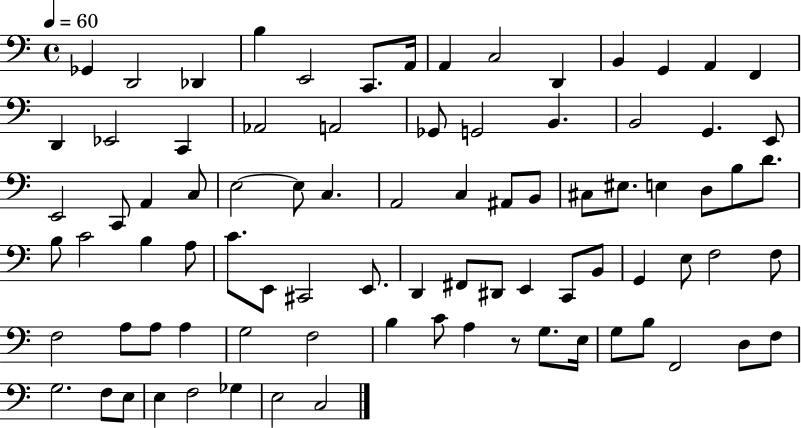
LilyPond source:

{
  \clef bass
  \time 4/4
  \defaultTimeSignature
  \key c \major
  \tempo 4 = 60
  ges,4 d,2 des,4 | b4 e,2 c,8. a,16 | a,4 c2 d,4 | b,4 g,4 a,4 f,4 | \break d,4 ees,2 c,4 | aes,2 a,2 | ges,8 g,2 b,4. | b,2 g,4. e,8 | \break e,2 c,8 a,4 c8 | e2~ e8 c4. | a,2 c4 ais,8 b,8 | cis8 eis8. e4 d8 b8 d'8. | \break b8 c'2 b4 a8 | c'8. e,8 cis,2 e,8. | d,4 fis,8 dis,8 e,4 c,8 b,8 | g,4 e8 f2 f8 | \break f2 a8 a8 a4 | g2 f2 | b4 c'8 a4 r8 g8. e16 | g8 b8 f,2 d8 f8 | \break g2. f8 e8 | e4 f2 ges4 | e2 c2 | \bar "|."
}